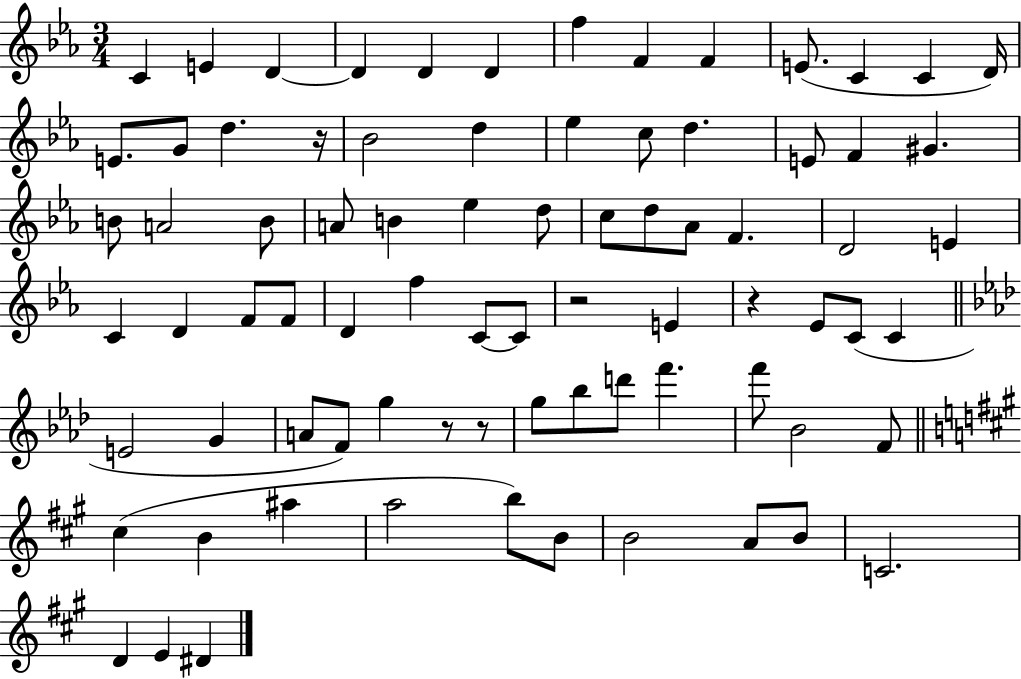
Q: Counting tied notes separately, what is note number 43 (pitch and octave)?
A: F5